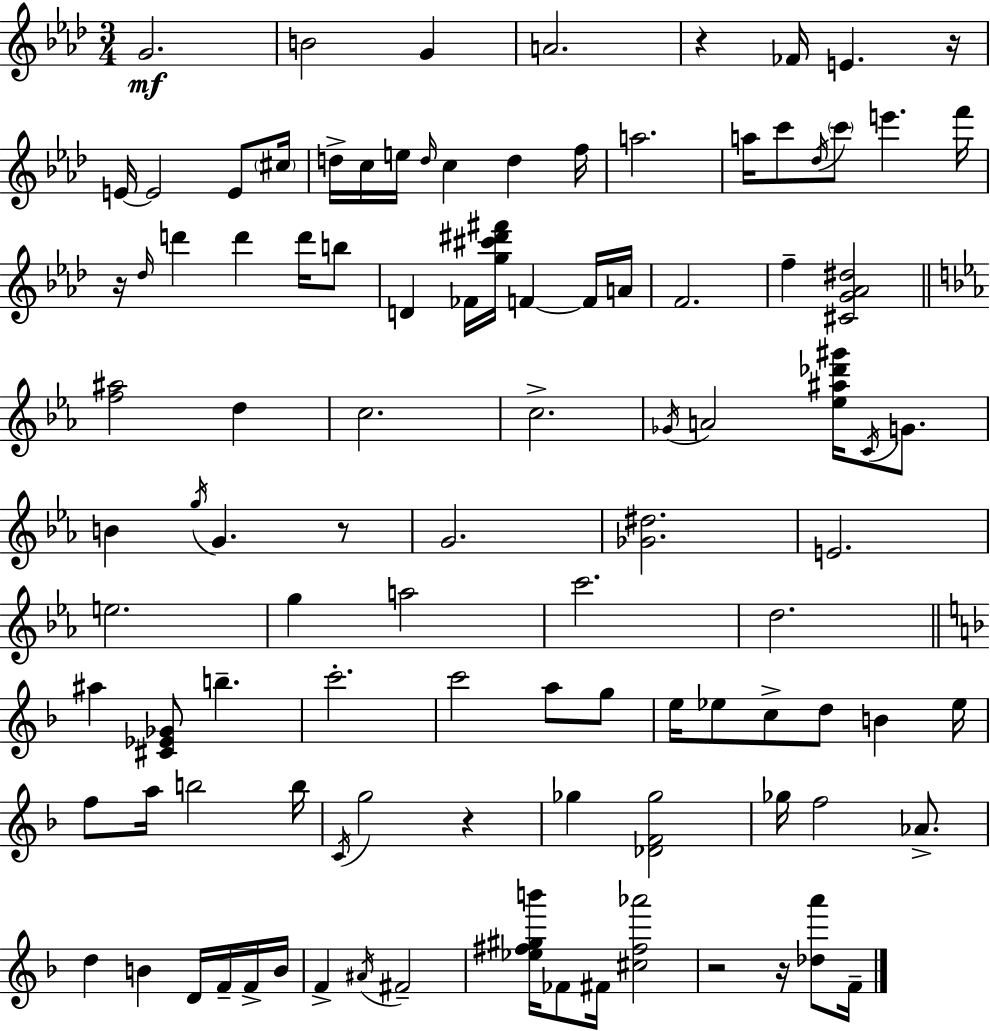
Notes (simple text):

G4/h. B4/h G4/q A4/h. R/q Fb4/s E4/q. R/s E4/s E4/h E4/e C#5/s D5/s C5/s E5/s {D5/s} C5/q D5/q F5/s A5/h. A5/s C6/e {Db5/s} C6/e E6/q. F6/s R/s {Db5/s} D6/q D6/q D6/s B5/e D4/q Fb4/s [G5,C#6,D#6,F#6]/s F4/q F4/s A4/s F4/h. F5/q [C#4,G4,Ab4,D#5]/h [F5,A#5]/h D5/q C5/h. C5/h. {Gb4/s} A4/h [Eb5,A#5,Db6,G#6]/s {C4/s} G4/e. B4/q {G5/s} G4/q. R/e G4/h. [Gb4,D#5]/h. E4/h. E5/h. G5/q A5/h C6/h. D5/h. A#5/q [C#4,Eb4,Gb4]/e B5/q. C6/h. C6/h A5/e G5/e E5/s Eb5/e C5/e D5/e B4/q Eb5/s F5/e A5/s B5/h B5/s {C4/s} G5/h R/q Gb5/q [Db4,F4,Gb5]/h Gb5/s F5/h Ab4/e. D5/q B4/q D4/s F4/s F4/s B4/s F4/q {A#4/s} F#4/h [Eb5,F#5,G#5,B6]/s Fb4/e F#4/s [C#5,F#5,Ab6]/h R/h R/s [Db5,A6]/e F4/s